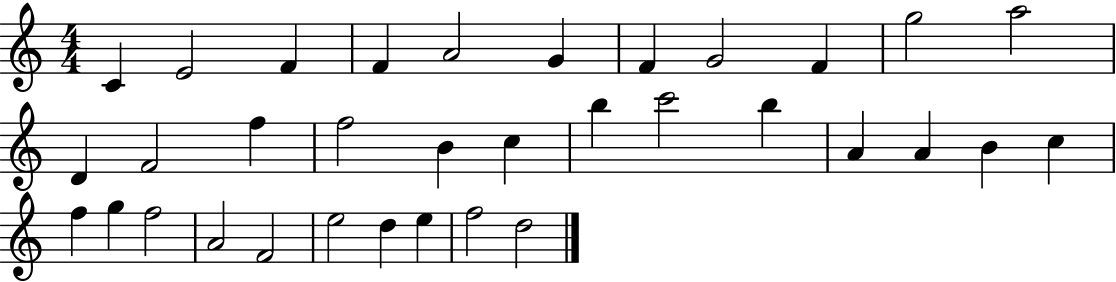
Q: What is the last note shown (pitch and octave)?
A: D5